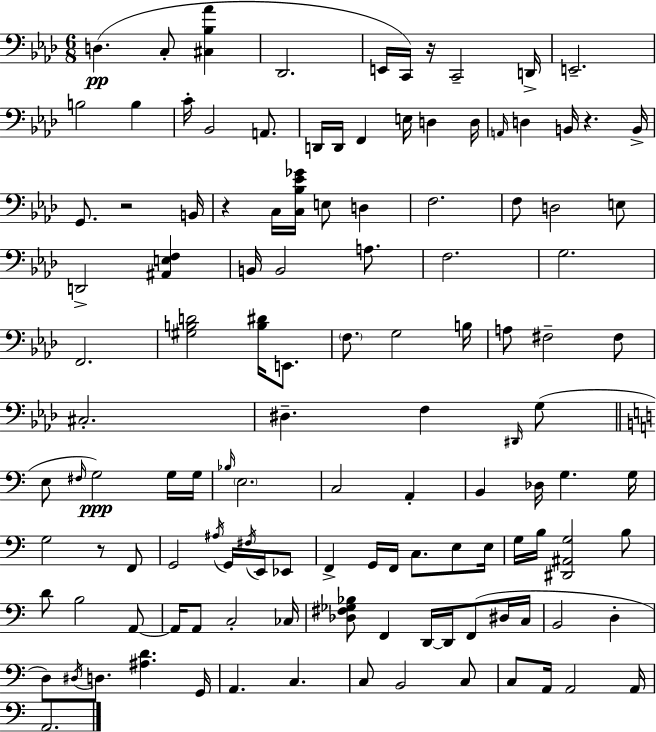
X:1
T:
M:6/8
L:1/8
K:Fm clef=bass
(!pp!=D,3 .C, [^C,B,A]2 | D,,6 | =E,,/2 C,,/2) z/2 !tenuto!C,,4 !accent!=D,,/2 | !tenuto!=E,,6 |
=B,4 =B,2 | .C/2 B,,4 =A,,3/2 | =D,,/2 =D,,/2 F,,2 =E,/2 =D,2 =D,/2 | {=A,,/2} =D,2 =B,,/2 z3 !accent!=B,,/2 |
G,,3/2 z4 =B,,/2 | z2 C,/2 [C,B,E_G]/2 =E, =D,2 | F,6 | F, =D,4 =E, |
!accent!=D,,4 [^A,,=E,F,]2 | =B,,/2 =B,,4 =A,3/2 | F,6 | G,6 |
F,,6 | [^G,=B,=D]4 [=B,^D]/2 =E,,3/2 | F,3/2 G,4 =B,/2 | =A, !tenuto!^F,4 ^F, |
.^C,6 | !tenuto!^D,3 F,2 {^D,,/2} (G, ||
K:C clef=bass
E, {^F,/2} !ppp!G,4) G,/2 G,/2 | {_B,/2} E,6 | C,4 .A,,2 | B,,2 _D,/2 G,3 G,/2 |
G,4 z F,, | G,,4 {/^A,/2} G,,/2 {/^F,/2} E,,/2 _E,, | !accent!F,,2 G,,/2 F,,/2 C,3/2 E, E,/2 | G,/2 B,/2 [^D,,^A,,G,]4 B, |
D B,4 A,,- | A,,/2 A,, .C,4 _C,/2 | [_D,^F,_G,_B,] =F,,2 =D,,/2- =D,,/2 (=F,, ^D,/2 C,/2 | B,,4 .D,2 |
D,) {/^D,/2} =D,3/2 [^A,=D]3 G,,/2 | A,,3 C,3 | C, B,,4 C, | C, A,,/2 A,,4 A,,/2 |
A,,6 |]